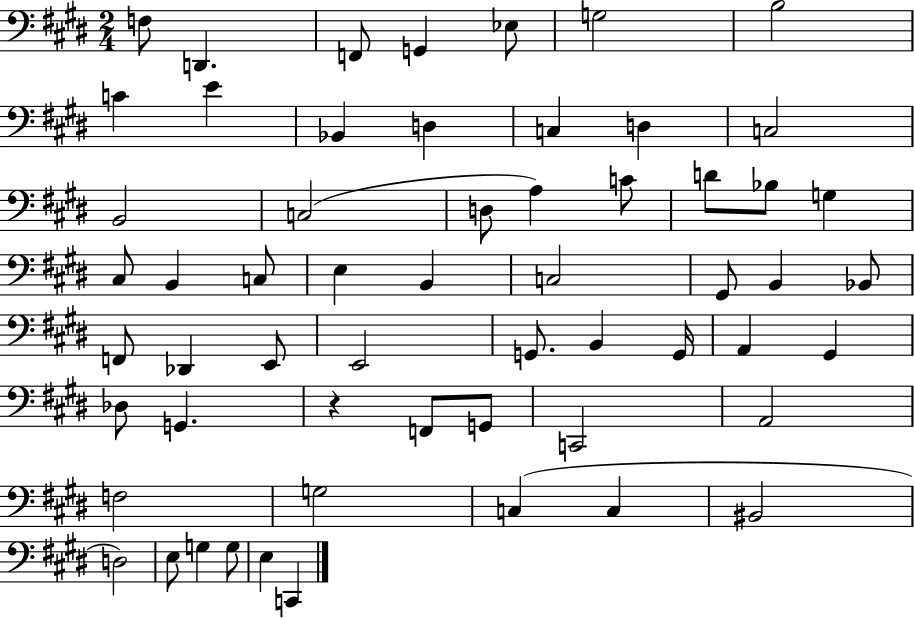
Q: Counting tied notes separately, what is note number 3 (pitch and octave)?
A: F2